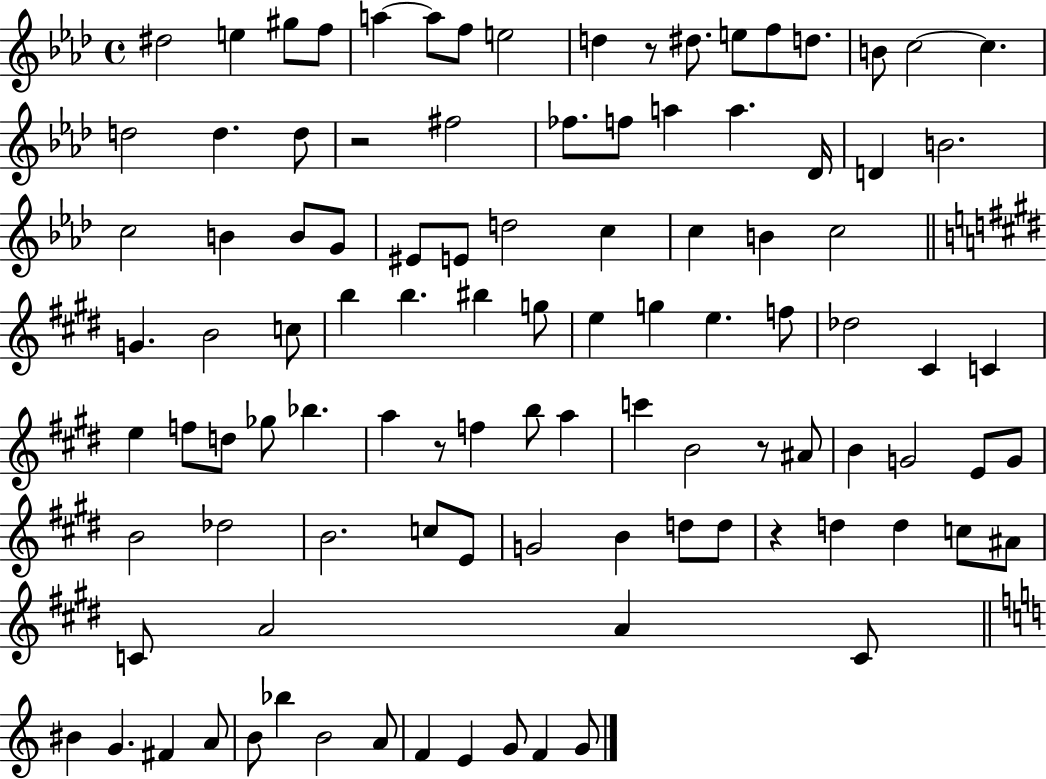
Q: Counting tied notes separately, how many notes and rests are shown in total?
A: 103